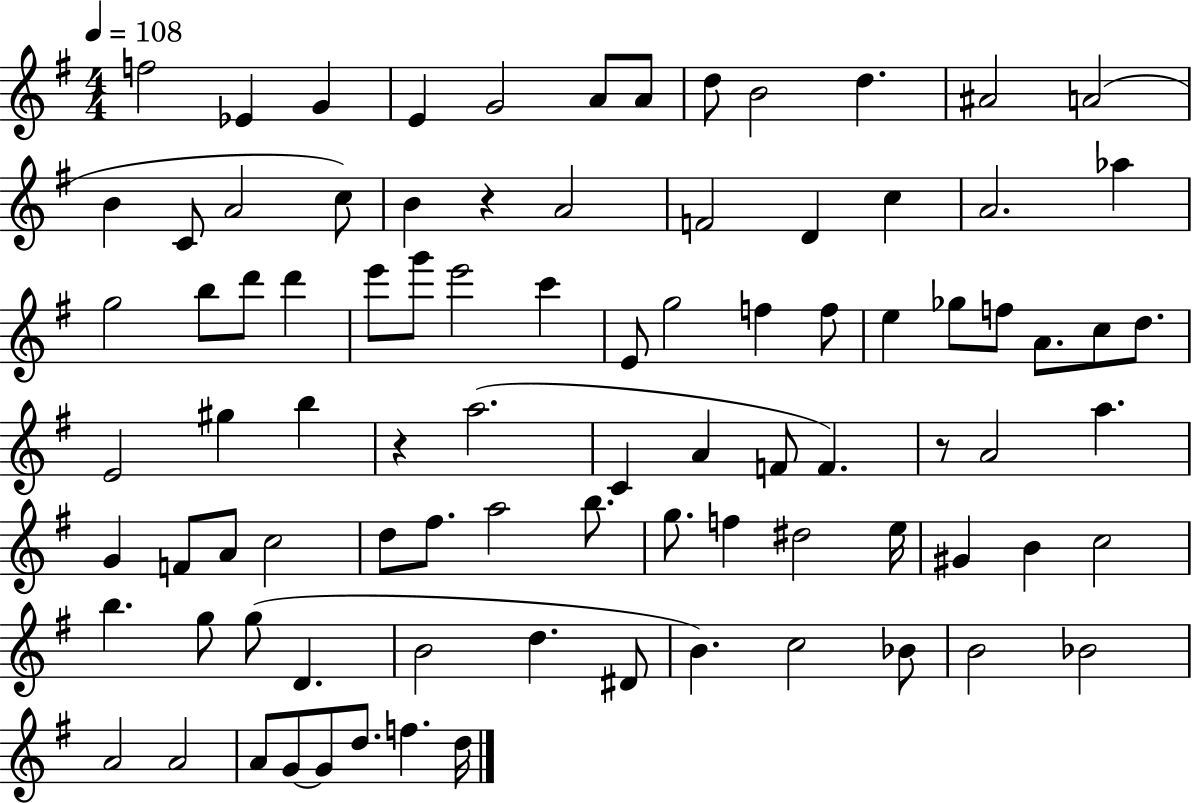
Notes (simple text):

F5/h Eb4/q G4/q E4/q G4/h A4/e A4/e D5/e B4/h D5/q. A#4/h A4/h B4/q C4/e A4/h C5/e B4/q R/q A4/h F4/h D4/q C5/q A4/h. Ab5/q G5/h B5/e D6/e D6/q E6/e G6/e E6/h C6/q E4/e G5/h F5/q F5/e E5/q Gb5/e F5/e A4/e. C5/e D5/e. E4/h G#5/q B5/q R/q A5/h. C4/q A4/q F4/e F4/q. R/e A4/h A5/q. G4/q F4/e A4/e C5/h D5/e F#5/e. A5/h B5/e. G5/e. F5/q D#5/h E5/s G#4/q B4/q C5/h B5/q. G5/e G5/e D4/q. B4/h D5/q. D#4/e B4/q. C5/h Bb4/e B4/h Bb4/h A4/h A4/h A4/e G4/e G4/e D5/e. F5/q. D5/s